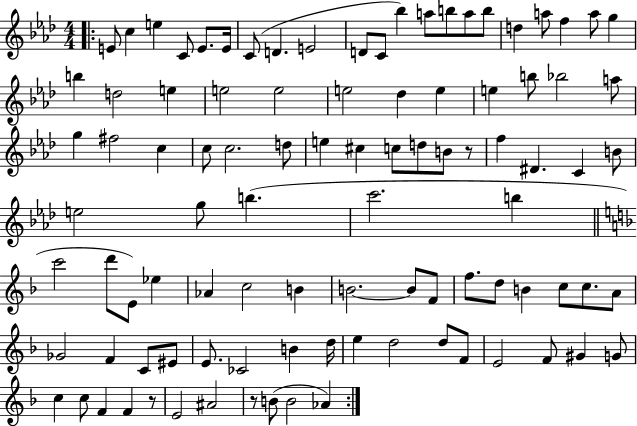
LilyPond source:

{
  \clef treble
  \numericTimeSignature
  \time 4/4
  \key aes \major
  \repeat volta 2 { \bar ".|:" e'8 c''4 e''4 c'8 e'8. e'16 | c'8( d'4. e'2 | d'8 c'8 bes''4) a''8 b''8 a''8 b''8 | d''4 a''8 f''4 a''8 g''4 | \break b''4 d''2 e''4 | e''2 e''2 | e''2 des''4 e''4 | e''4 b''8 bes''2 a''8 | \break g''4 fis''2 c''4 | c''8 c''2. d''8 | e''4 cis''4 c''8 d''8 b'8 r8 | f''4 dis'4. c'4 b'8 | \break e''2 g''8 b''4.( | c'''2. b''4 | \bar "||" \break \key f \major c'''2 d'''8 e'8) ees''4 | aes'4 c''2 b'4 | b'2.~ b'8 f'8 | f''8. d''8 b'4 c''8 c''8. a'8 | \break ges'2 f'4 c'8 eis'8 | e'8. ces'2 b'4 d''16 | e''4 d''2 d''8 f'8 | e'2 f'8 gis'4 g'8 | \break c''4 c''8 f'4 f'4 r8 | e'2 ais'2 | r8 b'8( b'2 aes'4) | }
}